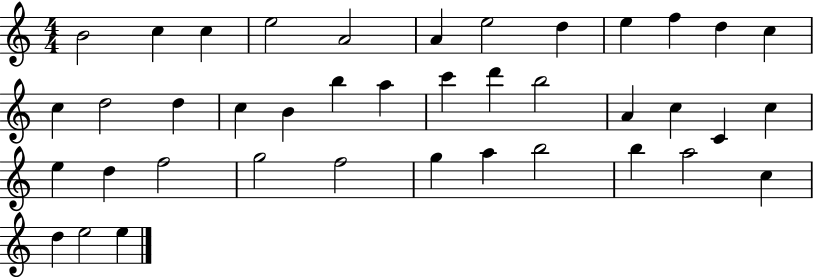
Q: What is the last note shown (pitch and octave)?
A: E5